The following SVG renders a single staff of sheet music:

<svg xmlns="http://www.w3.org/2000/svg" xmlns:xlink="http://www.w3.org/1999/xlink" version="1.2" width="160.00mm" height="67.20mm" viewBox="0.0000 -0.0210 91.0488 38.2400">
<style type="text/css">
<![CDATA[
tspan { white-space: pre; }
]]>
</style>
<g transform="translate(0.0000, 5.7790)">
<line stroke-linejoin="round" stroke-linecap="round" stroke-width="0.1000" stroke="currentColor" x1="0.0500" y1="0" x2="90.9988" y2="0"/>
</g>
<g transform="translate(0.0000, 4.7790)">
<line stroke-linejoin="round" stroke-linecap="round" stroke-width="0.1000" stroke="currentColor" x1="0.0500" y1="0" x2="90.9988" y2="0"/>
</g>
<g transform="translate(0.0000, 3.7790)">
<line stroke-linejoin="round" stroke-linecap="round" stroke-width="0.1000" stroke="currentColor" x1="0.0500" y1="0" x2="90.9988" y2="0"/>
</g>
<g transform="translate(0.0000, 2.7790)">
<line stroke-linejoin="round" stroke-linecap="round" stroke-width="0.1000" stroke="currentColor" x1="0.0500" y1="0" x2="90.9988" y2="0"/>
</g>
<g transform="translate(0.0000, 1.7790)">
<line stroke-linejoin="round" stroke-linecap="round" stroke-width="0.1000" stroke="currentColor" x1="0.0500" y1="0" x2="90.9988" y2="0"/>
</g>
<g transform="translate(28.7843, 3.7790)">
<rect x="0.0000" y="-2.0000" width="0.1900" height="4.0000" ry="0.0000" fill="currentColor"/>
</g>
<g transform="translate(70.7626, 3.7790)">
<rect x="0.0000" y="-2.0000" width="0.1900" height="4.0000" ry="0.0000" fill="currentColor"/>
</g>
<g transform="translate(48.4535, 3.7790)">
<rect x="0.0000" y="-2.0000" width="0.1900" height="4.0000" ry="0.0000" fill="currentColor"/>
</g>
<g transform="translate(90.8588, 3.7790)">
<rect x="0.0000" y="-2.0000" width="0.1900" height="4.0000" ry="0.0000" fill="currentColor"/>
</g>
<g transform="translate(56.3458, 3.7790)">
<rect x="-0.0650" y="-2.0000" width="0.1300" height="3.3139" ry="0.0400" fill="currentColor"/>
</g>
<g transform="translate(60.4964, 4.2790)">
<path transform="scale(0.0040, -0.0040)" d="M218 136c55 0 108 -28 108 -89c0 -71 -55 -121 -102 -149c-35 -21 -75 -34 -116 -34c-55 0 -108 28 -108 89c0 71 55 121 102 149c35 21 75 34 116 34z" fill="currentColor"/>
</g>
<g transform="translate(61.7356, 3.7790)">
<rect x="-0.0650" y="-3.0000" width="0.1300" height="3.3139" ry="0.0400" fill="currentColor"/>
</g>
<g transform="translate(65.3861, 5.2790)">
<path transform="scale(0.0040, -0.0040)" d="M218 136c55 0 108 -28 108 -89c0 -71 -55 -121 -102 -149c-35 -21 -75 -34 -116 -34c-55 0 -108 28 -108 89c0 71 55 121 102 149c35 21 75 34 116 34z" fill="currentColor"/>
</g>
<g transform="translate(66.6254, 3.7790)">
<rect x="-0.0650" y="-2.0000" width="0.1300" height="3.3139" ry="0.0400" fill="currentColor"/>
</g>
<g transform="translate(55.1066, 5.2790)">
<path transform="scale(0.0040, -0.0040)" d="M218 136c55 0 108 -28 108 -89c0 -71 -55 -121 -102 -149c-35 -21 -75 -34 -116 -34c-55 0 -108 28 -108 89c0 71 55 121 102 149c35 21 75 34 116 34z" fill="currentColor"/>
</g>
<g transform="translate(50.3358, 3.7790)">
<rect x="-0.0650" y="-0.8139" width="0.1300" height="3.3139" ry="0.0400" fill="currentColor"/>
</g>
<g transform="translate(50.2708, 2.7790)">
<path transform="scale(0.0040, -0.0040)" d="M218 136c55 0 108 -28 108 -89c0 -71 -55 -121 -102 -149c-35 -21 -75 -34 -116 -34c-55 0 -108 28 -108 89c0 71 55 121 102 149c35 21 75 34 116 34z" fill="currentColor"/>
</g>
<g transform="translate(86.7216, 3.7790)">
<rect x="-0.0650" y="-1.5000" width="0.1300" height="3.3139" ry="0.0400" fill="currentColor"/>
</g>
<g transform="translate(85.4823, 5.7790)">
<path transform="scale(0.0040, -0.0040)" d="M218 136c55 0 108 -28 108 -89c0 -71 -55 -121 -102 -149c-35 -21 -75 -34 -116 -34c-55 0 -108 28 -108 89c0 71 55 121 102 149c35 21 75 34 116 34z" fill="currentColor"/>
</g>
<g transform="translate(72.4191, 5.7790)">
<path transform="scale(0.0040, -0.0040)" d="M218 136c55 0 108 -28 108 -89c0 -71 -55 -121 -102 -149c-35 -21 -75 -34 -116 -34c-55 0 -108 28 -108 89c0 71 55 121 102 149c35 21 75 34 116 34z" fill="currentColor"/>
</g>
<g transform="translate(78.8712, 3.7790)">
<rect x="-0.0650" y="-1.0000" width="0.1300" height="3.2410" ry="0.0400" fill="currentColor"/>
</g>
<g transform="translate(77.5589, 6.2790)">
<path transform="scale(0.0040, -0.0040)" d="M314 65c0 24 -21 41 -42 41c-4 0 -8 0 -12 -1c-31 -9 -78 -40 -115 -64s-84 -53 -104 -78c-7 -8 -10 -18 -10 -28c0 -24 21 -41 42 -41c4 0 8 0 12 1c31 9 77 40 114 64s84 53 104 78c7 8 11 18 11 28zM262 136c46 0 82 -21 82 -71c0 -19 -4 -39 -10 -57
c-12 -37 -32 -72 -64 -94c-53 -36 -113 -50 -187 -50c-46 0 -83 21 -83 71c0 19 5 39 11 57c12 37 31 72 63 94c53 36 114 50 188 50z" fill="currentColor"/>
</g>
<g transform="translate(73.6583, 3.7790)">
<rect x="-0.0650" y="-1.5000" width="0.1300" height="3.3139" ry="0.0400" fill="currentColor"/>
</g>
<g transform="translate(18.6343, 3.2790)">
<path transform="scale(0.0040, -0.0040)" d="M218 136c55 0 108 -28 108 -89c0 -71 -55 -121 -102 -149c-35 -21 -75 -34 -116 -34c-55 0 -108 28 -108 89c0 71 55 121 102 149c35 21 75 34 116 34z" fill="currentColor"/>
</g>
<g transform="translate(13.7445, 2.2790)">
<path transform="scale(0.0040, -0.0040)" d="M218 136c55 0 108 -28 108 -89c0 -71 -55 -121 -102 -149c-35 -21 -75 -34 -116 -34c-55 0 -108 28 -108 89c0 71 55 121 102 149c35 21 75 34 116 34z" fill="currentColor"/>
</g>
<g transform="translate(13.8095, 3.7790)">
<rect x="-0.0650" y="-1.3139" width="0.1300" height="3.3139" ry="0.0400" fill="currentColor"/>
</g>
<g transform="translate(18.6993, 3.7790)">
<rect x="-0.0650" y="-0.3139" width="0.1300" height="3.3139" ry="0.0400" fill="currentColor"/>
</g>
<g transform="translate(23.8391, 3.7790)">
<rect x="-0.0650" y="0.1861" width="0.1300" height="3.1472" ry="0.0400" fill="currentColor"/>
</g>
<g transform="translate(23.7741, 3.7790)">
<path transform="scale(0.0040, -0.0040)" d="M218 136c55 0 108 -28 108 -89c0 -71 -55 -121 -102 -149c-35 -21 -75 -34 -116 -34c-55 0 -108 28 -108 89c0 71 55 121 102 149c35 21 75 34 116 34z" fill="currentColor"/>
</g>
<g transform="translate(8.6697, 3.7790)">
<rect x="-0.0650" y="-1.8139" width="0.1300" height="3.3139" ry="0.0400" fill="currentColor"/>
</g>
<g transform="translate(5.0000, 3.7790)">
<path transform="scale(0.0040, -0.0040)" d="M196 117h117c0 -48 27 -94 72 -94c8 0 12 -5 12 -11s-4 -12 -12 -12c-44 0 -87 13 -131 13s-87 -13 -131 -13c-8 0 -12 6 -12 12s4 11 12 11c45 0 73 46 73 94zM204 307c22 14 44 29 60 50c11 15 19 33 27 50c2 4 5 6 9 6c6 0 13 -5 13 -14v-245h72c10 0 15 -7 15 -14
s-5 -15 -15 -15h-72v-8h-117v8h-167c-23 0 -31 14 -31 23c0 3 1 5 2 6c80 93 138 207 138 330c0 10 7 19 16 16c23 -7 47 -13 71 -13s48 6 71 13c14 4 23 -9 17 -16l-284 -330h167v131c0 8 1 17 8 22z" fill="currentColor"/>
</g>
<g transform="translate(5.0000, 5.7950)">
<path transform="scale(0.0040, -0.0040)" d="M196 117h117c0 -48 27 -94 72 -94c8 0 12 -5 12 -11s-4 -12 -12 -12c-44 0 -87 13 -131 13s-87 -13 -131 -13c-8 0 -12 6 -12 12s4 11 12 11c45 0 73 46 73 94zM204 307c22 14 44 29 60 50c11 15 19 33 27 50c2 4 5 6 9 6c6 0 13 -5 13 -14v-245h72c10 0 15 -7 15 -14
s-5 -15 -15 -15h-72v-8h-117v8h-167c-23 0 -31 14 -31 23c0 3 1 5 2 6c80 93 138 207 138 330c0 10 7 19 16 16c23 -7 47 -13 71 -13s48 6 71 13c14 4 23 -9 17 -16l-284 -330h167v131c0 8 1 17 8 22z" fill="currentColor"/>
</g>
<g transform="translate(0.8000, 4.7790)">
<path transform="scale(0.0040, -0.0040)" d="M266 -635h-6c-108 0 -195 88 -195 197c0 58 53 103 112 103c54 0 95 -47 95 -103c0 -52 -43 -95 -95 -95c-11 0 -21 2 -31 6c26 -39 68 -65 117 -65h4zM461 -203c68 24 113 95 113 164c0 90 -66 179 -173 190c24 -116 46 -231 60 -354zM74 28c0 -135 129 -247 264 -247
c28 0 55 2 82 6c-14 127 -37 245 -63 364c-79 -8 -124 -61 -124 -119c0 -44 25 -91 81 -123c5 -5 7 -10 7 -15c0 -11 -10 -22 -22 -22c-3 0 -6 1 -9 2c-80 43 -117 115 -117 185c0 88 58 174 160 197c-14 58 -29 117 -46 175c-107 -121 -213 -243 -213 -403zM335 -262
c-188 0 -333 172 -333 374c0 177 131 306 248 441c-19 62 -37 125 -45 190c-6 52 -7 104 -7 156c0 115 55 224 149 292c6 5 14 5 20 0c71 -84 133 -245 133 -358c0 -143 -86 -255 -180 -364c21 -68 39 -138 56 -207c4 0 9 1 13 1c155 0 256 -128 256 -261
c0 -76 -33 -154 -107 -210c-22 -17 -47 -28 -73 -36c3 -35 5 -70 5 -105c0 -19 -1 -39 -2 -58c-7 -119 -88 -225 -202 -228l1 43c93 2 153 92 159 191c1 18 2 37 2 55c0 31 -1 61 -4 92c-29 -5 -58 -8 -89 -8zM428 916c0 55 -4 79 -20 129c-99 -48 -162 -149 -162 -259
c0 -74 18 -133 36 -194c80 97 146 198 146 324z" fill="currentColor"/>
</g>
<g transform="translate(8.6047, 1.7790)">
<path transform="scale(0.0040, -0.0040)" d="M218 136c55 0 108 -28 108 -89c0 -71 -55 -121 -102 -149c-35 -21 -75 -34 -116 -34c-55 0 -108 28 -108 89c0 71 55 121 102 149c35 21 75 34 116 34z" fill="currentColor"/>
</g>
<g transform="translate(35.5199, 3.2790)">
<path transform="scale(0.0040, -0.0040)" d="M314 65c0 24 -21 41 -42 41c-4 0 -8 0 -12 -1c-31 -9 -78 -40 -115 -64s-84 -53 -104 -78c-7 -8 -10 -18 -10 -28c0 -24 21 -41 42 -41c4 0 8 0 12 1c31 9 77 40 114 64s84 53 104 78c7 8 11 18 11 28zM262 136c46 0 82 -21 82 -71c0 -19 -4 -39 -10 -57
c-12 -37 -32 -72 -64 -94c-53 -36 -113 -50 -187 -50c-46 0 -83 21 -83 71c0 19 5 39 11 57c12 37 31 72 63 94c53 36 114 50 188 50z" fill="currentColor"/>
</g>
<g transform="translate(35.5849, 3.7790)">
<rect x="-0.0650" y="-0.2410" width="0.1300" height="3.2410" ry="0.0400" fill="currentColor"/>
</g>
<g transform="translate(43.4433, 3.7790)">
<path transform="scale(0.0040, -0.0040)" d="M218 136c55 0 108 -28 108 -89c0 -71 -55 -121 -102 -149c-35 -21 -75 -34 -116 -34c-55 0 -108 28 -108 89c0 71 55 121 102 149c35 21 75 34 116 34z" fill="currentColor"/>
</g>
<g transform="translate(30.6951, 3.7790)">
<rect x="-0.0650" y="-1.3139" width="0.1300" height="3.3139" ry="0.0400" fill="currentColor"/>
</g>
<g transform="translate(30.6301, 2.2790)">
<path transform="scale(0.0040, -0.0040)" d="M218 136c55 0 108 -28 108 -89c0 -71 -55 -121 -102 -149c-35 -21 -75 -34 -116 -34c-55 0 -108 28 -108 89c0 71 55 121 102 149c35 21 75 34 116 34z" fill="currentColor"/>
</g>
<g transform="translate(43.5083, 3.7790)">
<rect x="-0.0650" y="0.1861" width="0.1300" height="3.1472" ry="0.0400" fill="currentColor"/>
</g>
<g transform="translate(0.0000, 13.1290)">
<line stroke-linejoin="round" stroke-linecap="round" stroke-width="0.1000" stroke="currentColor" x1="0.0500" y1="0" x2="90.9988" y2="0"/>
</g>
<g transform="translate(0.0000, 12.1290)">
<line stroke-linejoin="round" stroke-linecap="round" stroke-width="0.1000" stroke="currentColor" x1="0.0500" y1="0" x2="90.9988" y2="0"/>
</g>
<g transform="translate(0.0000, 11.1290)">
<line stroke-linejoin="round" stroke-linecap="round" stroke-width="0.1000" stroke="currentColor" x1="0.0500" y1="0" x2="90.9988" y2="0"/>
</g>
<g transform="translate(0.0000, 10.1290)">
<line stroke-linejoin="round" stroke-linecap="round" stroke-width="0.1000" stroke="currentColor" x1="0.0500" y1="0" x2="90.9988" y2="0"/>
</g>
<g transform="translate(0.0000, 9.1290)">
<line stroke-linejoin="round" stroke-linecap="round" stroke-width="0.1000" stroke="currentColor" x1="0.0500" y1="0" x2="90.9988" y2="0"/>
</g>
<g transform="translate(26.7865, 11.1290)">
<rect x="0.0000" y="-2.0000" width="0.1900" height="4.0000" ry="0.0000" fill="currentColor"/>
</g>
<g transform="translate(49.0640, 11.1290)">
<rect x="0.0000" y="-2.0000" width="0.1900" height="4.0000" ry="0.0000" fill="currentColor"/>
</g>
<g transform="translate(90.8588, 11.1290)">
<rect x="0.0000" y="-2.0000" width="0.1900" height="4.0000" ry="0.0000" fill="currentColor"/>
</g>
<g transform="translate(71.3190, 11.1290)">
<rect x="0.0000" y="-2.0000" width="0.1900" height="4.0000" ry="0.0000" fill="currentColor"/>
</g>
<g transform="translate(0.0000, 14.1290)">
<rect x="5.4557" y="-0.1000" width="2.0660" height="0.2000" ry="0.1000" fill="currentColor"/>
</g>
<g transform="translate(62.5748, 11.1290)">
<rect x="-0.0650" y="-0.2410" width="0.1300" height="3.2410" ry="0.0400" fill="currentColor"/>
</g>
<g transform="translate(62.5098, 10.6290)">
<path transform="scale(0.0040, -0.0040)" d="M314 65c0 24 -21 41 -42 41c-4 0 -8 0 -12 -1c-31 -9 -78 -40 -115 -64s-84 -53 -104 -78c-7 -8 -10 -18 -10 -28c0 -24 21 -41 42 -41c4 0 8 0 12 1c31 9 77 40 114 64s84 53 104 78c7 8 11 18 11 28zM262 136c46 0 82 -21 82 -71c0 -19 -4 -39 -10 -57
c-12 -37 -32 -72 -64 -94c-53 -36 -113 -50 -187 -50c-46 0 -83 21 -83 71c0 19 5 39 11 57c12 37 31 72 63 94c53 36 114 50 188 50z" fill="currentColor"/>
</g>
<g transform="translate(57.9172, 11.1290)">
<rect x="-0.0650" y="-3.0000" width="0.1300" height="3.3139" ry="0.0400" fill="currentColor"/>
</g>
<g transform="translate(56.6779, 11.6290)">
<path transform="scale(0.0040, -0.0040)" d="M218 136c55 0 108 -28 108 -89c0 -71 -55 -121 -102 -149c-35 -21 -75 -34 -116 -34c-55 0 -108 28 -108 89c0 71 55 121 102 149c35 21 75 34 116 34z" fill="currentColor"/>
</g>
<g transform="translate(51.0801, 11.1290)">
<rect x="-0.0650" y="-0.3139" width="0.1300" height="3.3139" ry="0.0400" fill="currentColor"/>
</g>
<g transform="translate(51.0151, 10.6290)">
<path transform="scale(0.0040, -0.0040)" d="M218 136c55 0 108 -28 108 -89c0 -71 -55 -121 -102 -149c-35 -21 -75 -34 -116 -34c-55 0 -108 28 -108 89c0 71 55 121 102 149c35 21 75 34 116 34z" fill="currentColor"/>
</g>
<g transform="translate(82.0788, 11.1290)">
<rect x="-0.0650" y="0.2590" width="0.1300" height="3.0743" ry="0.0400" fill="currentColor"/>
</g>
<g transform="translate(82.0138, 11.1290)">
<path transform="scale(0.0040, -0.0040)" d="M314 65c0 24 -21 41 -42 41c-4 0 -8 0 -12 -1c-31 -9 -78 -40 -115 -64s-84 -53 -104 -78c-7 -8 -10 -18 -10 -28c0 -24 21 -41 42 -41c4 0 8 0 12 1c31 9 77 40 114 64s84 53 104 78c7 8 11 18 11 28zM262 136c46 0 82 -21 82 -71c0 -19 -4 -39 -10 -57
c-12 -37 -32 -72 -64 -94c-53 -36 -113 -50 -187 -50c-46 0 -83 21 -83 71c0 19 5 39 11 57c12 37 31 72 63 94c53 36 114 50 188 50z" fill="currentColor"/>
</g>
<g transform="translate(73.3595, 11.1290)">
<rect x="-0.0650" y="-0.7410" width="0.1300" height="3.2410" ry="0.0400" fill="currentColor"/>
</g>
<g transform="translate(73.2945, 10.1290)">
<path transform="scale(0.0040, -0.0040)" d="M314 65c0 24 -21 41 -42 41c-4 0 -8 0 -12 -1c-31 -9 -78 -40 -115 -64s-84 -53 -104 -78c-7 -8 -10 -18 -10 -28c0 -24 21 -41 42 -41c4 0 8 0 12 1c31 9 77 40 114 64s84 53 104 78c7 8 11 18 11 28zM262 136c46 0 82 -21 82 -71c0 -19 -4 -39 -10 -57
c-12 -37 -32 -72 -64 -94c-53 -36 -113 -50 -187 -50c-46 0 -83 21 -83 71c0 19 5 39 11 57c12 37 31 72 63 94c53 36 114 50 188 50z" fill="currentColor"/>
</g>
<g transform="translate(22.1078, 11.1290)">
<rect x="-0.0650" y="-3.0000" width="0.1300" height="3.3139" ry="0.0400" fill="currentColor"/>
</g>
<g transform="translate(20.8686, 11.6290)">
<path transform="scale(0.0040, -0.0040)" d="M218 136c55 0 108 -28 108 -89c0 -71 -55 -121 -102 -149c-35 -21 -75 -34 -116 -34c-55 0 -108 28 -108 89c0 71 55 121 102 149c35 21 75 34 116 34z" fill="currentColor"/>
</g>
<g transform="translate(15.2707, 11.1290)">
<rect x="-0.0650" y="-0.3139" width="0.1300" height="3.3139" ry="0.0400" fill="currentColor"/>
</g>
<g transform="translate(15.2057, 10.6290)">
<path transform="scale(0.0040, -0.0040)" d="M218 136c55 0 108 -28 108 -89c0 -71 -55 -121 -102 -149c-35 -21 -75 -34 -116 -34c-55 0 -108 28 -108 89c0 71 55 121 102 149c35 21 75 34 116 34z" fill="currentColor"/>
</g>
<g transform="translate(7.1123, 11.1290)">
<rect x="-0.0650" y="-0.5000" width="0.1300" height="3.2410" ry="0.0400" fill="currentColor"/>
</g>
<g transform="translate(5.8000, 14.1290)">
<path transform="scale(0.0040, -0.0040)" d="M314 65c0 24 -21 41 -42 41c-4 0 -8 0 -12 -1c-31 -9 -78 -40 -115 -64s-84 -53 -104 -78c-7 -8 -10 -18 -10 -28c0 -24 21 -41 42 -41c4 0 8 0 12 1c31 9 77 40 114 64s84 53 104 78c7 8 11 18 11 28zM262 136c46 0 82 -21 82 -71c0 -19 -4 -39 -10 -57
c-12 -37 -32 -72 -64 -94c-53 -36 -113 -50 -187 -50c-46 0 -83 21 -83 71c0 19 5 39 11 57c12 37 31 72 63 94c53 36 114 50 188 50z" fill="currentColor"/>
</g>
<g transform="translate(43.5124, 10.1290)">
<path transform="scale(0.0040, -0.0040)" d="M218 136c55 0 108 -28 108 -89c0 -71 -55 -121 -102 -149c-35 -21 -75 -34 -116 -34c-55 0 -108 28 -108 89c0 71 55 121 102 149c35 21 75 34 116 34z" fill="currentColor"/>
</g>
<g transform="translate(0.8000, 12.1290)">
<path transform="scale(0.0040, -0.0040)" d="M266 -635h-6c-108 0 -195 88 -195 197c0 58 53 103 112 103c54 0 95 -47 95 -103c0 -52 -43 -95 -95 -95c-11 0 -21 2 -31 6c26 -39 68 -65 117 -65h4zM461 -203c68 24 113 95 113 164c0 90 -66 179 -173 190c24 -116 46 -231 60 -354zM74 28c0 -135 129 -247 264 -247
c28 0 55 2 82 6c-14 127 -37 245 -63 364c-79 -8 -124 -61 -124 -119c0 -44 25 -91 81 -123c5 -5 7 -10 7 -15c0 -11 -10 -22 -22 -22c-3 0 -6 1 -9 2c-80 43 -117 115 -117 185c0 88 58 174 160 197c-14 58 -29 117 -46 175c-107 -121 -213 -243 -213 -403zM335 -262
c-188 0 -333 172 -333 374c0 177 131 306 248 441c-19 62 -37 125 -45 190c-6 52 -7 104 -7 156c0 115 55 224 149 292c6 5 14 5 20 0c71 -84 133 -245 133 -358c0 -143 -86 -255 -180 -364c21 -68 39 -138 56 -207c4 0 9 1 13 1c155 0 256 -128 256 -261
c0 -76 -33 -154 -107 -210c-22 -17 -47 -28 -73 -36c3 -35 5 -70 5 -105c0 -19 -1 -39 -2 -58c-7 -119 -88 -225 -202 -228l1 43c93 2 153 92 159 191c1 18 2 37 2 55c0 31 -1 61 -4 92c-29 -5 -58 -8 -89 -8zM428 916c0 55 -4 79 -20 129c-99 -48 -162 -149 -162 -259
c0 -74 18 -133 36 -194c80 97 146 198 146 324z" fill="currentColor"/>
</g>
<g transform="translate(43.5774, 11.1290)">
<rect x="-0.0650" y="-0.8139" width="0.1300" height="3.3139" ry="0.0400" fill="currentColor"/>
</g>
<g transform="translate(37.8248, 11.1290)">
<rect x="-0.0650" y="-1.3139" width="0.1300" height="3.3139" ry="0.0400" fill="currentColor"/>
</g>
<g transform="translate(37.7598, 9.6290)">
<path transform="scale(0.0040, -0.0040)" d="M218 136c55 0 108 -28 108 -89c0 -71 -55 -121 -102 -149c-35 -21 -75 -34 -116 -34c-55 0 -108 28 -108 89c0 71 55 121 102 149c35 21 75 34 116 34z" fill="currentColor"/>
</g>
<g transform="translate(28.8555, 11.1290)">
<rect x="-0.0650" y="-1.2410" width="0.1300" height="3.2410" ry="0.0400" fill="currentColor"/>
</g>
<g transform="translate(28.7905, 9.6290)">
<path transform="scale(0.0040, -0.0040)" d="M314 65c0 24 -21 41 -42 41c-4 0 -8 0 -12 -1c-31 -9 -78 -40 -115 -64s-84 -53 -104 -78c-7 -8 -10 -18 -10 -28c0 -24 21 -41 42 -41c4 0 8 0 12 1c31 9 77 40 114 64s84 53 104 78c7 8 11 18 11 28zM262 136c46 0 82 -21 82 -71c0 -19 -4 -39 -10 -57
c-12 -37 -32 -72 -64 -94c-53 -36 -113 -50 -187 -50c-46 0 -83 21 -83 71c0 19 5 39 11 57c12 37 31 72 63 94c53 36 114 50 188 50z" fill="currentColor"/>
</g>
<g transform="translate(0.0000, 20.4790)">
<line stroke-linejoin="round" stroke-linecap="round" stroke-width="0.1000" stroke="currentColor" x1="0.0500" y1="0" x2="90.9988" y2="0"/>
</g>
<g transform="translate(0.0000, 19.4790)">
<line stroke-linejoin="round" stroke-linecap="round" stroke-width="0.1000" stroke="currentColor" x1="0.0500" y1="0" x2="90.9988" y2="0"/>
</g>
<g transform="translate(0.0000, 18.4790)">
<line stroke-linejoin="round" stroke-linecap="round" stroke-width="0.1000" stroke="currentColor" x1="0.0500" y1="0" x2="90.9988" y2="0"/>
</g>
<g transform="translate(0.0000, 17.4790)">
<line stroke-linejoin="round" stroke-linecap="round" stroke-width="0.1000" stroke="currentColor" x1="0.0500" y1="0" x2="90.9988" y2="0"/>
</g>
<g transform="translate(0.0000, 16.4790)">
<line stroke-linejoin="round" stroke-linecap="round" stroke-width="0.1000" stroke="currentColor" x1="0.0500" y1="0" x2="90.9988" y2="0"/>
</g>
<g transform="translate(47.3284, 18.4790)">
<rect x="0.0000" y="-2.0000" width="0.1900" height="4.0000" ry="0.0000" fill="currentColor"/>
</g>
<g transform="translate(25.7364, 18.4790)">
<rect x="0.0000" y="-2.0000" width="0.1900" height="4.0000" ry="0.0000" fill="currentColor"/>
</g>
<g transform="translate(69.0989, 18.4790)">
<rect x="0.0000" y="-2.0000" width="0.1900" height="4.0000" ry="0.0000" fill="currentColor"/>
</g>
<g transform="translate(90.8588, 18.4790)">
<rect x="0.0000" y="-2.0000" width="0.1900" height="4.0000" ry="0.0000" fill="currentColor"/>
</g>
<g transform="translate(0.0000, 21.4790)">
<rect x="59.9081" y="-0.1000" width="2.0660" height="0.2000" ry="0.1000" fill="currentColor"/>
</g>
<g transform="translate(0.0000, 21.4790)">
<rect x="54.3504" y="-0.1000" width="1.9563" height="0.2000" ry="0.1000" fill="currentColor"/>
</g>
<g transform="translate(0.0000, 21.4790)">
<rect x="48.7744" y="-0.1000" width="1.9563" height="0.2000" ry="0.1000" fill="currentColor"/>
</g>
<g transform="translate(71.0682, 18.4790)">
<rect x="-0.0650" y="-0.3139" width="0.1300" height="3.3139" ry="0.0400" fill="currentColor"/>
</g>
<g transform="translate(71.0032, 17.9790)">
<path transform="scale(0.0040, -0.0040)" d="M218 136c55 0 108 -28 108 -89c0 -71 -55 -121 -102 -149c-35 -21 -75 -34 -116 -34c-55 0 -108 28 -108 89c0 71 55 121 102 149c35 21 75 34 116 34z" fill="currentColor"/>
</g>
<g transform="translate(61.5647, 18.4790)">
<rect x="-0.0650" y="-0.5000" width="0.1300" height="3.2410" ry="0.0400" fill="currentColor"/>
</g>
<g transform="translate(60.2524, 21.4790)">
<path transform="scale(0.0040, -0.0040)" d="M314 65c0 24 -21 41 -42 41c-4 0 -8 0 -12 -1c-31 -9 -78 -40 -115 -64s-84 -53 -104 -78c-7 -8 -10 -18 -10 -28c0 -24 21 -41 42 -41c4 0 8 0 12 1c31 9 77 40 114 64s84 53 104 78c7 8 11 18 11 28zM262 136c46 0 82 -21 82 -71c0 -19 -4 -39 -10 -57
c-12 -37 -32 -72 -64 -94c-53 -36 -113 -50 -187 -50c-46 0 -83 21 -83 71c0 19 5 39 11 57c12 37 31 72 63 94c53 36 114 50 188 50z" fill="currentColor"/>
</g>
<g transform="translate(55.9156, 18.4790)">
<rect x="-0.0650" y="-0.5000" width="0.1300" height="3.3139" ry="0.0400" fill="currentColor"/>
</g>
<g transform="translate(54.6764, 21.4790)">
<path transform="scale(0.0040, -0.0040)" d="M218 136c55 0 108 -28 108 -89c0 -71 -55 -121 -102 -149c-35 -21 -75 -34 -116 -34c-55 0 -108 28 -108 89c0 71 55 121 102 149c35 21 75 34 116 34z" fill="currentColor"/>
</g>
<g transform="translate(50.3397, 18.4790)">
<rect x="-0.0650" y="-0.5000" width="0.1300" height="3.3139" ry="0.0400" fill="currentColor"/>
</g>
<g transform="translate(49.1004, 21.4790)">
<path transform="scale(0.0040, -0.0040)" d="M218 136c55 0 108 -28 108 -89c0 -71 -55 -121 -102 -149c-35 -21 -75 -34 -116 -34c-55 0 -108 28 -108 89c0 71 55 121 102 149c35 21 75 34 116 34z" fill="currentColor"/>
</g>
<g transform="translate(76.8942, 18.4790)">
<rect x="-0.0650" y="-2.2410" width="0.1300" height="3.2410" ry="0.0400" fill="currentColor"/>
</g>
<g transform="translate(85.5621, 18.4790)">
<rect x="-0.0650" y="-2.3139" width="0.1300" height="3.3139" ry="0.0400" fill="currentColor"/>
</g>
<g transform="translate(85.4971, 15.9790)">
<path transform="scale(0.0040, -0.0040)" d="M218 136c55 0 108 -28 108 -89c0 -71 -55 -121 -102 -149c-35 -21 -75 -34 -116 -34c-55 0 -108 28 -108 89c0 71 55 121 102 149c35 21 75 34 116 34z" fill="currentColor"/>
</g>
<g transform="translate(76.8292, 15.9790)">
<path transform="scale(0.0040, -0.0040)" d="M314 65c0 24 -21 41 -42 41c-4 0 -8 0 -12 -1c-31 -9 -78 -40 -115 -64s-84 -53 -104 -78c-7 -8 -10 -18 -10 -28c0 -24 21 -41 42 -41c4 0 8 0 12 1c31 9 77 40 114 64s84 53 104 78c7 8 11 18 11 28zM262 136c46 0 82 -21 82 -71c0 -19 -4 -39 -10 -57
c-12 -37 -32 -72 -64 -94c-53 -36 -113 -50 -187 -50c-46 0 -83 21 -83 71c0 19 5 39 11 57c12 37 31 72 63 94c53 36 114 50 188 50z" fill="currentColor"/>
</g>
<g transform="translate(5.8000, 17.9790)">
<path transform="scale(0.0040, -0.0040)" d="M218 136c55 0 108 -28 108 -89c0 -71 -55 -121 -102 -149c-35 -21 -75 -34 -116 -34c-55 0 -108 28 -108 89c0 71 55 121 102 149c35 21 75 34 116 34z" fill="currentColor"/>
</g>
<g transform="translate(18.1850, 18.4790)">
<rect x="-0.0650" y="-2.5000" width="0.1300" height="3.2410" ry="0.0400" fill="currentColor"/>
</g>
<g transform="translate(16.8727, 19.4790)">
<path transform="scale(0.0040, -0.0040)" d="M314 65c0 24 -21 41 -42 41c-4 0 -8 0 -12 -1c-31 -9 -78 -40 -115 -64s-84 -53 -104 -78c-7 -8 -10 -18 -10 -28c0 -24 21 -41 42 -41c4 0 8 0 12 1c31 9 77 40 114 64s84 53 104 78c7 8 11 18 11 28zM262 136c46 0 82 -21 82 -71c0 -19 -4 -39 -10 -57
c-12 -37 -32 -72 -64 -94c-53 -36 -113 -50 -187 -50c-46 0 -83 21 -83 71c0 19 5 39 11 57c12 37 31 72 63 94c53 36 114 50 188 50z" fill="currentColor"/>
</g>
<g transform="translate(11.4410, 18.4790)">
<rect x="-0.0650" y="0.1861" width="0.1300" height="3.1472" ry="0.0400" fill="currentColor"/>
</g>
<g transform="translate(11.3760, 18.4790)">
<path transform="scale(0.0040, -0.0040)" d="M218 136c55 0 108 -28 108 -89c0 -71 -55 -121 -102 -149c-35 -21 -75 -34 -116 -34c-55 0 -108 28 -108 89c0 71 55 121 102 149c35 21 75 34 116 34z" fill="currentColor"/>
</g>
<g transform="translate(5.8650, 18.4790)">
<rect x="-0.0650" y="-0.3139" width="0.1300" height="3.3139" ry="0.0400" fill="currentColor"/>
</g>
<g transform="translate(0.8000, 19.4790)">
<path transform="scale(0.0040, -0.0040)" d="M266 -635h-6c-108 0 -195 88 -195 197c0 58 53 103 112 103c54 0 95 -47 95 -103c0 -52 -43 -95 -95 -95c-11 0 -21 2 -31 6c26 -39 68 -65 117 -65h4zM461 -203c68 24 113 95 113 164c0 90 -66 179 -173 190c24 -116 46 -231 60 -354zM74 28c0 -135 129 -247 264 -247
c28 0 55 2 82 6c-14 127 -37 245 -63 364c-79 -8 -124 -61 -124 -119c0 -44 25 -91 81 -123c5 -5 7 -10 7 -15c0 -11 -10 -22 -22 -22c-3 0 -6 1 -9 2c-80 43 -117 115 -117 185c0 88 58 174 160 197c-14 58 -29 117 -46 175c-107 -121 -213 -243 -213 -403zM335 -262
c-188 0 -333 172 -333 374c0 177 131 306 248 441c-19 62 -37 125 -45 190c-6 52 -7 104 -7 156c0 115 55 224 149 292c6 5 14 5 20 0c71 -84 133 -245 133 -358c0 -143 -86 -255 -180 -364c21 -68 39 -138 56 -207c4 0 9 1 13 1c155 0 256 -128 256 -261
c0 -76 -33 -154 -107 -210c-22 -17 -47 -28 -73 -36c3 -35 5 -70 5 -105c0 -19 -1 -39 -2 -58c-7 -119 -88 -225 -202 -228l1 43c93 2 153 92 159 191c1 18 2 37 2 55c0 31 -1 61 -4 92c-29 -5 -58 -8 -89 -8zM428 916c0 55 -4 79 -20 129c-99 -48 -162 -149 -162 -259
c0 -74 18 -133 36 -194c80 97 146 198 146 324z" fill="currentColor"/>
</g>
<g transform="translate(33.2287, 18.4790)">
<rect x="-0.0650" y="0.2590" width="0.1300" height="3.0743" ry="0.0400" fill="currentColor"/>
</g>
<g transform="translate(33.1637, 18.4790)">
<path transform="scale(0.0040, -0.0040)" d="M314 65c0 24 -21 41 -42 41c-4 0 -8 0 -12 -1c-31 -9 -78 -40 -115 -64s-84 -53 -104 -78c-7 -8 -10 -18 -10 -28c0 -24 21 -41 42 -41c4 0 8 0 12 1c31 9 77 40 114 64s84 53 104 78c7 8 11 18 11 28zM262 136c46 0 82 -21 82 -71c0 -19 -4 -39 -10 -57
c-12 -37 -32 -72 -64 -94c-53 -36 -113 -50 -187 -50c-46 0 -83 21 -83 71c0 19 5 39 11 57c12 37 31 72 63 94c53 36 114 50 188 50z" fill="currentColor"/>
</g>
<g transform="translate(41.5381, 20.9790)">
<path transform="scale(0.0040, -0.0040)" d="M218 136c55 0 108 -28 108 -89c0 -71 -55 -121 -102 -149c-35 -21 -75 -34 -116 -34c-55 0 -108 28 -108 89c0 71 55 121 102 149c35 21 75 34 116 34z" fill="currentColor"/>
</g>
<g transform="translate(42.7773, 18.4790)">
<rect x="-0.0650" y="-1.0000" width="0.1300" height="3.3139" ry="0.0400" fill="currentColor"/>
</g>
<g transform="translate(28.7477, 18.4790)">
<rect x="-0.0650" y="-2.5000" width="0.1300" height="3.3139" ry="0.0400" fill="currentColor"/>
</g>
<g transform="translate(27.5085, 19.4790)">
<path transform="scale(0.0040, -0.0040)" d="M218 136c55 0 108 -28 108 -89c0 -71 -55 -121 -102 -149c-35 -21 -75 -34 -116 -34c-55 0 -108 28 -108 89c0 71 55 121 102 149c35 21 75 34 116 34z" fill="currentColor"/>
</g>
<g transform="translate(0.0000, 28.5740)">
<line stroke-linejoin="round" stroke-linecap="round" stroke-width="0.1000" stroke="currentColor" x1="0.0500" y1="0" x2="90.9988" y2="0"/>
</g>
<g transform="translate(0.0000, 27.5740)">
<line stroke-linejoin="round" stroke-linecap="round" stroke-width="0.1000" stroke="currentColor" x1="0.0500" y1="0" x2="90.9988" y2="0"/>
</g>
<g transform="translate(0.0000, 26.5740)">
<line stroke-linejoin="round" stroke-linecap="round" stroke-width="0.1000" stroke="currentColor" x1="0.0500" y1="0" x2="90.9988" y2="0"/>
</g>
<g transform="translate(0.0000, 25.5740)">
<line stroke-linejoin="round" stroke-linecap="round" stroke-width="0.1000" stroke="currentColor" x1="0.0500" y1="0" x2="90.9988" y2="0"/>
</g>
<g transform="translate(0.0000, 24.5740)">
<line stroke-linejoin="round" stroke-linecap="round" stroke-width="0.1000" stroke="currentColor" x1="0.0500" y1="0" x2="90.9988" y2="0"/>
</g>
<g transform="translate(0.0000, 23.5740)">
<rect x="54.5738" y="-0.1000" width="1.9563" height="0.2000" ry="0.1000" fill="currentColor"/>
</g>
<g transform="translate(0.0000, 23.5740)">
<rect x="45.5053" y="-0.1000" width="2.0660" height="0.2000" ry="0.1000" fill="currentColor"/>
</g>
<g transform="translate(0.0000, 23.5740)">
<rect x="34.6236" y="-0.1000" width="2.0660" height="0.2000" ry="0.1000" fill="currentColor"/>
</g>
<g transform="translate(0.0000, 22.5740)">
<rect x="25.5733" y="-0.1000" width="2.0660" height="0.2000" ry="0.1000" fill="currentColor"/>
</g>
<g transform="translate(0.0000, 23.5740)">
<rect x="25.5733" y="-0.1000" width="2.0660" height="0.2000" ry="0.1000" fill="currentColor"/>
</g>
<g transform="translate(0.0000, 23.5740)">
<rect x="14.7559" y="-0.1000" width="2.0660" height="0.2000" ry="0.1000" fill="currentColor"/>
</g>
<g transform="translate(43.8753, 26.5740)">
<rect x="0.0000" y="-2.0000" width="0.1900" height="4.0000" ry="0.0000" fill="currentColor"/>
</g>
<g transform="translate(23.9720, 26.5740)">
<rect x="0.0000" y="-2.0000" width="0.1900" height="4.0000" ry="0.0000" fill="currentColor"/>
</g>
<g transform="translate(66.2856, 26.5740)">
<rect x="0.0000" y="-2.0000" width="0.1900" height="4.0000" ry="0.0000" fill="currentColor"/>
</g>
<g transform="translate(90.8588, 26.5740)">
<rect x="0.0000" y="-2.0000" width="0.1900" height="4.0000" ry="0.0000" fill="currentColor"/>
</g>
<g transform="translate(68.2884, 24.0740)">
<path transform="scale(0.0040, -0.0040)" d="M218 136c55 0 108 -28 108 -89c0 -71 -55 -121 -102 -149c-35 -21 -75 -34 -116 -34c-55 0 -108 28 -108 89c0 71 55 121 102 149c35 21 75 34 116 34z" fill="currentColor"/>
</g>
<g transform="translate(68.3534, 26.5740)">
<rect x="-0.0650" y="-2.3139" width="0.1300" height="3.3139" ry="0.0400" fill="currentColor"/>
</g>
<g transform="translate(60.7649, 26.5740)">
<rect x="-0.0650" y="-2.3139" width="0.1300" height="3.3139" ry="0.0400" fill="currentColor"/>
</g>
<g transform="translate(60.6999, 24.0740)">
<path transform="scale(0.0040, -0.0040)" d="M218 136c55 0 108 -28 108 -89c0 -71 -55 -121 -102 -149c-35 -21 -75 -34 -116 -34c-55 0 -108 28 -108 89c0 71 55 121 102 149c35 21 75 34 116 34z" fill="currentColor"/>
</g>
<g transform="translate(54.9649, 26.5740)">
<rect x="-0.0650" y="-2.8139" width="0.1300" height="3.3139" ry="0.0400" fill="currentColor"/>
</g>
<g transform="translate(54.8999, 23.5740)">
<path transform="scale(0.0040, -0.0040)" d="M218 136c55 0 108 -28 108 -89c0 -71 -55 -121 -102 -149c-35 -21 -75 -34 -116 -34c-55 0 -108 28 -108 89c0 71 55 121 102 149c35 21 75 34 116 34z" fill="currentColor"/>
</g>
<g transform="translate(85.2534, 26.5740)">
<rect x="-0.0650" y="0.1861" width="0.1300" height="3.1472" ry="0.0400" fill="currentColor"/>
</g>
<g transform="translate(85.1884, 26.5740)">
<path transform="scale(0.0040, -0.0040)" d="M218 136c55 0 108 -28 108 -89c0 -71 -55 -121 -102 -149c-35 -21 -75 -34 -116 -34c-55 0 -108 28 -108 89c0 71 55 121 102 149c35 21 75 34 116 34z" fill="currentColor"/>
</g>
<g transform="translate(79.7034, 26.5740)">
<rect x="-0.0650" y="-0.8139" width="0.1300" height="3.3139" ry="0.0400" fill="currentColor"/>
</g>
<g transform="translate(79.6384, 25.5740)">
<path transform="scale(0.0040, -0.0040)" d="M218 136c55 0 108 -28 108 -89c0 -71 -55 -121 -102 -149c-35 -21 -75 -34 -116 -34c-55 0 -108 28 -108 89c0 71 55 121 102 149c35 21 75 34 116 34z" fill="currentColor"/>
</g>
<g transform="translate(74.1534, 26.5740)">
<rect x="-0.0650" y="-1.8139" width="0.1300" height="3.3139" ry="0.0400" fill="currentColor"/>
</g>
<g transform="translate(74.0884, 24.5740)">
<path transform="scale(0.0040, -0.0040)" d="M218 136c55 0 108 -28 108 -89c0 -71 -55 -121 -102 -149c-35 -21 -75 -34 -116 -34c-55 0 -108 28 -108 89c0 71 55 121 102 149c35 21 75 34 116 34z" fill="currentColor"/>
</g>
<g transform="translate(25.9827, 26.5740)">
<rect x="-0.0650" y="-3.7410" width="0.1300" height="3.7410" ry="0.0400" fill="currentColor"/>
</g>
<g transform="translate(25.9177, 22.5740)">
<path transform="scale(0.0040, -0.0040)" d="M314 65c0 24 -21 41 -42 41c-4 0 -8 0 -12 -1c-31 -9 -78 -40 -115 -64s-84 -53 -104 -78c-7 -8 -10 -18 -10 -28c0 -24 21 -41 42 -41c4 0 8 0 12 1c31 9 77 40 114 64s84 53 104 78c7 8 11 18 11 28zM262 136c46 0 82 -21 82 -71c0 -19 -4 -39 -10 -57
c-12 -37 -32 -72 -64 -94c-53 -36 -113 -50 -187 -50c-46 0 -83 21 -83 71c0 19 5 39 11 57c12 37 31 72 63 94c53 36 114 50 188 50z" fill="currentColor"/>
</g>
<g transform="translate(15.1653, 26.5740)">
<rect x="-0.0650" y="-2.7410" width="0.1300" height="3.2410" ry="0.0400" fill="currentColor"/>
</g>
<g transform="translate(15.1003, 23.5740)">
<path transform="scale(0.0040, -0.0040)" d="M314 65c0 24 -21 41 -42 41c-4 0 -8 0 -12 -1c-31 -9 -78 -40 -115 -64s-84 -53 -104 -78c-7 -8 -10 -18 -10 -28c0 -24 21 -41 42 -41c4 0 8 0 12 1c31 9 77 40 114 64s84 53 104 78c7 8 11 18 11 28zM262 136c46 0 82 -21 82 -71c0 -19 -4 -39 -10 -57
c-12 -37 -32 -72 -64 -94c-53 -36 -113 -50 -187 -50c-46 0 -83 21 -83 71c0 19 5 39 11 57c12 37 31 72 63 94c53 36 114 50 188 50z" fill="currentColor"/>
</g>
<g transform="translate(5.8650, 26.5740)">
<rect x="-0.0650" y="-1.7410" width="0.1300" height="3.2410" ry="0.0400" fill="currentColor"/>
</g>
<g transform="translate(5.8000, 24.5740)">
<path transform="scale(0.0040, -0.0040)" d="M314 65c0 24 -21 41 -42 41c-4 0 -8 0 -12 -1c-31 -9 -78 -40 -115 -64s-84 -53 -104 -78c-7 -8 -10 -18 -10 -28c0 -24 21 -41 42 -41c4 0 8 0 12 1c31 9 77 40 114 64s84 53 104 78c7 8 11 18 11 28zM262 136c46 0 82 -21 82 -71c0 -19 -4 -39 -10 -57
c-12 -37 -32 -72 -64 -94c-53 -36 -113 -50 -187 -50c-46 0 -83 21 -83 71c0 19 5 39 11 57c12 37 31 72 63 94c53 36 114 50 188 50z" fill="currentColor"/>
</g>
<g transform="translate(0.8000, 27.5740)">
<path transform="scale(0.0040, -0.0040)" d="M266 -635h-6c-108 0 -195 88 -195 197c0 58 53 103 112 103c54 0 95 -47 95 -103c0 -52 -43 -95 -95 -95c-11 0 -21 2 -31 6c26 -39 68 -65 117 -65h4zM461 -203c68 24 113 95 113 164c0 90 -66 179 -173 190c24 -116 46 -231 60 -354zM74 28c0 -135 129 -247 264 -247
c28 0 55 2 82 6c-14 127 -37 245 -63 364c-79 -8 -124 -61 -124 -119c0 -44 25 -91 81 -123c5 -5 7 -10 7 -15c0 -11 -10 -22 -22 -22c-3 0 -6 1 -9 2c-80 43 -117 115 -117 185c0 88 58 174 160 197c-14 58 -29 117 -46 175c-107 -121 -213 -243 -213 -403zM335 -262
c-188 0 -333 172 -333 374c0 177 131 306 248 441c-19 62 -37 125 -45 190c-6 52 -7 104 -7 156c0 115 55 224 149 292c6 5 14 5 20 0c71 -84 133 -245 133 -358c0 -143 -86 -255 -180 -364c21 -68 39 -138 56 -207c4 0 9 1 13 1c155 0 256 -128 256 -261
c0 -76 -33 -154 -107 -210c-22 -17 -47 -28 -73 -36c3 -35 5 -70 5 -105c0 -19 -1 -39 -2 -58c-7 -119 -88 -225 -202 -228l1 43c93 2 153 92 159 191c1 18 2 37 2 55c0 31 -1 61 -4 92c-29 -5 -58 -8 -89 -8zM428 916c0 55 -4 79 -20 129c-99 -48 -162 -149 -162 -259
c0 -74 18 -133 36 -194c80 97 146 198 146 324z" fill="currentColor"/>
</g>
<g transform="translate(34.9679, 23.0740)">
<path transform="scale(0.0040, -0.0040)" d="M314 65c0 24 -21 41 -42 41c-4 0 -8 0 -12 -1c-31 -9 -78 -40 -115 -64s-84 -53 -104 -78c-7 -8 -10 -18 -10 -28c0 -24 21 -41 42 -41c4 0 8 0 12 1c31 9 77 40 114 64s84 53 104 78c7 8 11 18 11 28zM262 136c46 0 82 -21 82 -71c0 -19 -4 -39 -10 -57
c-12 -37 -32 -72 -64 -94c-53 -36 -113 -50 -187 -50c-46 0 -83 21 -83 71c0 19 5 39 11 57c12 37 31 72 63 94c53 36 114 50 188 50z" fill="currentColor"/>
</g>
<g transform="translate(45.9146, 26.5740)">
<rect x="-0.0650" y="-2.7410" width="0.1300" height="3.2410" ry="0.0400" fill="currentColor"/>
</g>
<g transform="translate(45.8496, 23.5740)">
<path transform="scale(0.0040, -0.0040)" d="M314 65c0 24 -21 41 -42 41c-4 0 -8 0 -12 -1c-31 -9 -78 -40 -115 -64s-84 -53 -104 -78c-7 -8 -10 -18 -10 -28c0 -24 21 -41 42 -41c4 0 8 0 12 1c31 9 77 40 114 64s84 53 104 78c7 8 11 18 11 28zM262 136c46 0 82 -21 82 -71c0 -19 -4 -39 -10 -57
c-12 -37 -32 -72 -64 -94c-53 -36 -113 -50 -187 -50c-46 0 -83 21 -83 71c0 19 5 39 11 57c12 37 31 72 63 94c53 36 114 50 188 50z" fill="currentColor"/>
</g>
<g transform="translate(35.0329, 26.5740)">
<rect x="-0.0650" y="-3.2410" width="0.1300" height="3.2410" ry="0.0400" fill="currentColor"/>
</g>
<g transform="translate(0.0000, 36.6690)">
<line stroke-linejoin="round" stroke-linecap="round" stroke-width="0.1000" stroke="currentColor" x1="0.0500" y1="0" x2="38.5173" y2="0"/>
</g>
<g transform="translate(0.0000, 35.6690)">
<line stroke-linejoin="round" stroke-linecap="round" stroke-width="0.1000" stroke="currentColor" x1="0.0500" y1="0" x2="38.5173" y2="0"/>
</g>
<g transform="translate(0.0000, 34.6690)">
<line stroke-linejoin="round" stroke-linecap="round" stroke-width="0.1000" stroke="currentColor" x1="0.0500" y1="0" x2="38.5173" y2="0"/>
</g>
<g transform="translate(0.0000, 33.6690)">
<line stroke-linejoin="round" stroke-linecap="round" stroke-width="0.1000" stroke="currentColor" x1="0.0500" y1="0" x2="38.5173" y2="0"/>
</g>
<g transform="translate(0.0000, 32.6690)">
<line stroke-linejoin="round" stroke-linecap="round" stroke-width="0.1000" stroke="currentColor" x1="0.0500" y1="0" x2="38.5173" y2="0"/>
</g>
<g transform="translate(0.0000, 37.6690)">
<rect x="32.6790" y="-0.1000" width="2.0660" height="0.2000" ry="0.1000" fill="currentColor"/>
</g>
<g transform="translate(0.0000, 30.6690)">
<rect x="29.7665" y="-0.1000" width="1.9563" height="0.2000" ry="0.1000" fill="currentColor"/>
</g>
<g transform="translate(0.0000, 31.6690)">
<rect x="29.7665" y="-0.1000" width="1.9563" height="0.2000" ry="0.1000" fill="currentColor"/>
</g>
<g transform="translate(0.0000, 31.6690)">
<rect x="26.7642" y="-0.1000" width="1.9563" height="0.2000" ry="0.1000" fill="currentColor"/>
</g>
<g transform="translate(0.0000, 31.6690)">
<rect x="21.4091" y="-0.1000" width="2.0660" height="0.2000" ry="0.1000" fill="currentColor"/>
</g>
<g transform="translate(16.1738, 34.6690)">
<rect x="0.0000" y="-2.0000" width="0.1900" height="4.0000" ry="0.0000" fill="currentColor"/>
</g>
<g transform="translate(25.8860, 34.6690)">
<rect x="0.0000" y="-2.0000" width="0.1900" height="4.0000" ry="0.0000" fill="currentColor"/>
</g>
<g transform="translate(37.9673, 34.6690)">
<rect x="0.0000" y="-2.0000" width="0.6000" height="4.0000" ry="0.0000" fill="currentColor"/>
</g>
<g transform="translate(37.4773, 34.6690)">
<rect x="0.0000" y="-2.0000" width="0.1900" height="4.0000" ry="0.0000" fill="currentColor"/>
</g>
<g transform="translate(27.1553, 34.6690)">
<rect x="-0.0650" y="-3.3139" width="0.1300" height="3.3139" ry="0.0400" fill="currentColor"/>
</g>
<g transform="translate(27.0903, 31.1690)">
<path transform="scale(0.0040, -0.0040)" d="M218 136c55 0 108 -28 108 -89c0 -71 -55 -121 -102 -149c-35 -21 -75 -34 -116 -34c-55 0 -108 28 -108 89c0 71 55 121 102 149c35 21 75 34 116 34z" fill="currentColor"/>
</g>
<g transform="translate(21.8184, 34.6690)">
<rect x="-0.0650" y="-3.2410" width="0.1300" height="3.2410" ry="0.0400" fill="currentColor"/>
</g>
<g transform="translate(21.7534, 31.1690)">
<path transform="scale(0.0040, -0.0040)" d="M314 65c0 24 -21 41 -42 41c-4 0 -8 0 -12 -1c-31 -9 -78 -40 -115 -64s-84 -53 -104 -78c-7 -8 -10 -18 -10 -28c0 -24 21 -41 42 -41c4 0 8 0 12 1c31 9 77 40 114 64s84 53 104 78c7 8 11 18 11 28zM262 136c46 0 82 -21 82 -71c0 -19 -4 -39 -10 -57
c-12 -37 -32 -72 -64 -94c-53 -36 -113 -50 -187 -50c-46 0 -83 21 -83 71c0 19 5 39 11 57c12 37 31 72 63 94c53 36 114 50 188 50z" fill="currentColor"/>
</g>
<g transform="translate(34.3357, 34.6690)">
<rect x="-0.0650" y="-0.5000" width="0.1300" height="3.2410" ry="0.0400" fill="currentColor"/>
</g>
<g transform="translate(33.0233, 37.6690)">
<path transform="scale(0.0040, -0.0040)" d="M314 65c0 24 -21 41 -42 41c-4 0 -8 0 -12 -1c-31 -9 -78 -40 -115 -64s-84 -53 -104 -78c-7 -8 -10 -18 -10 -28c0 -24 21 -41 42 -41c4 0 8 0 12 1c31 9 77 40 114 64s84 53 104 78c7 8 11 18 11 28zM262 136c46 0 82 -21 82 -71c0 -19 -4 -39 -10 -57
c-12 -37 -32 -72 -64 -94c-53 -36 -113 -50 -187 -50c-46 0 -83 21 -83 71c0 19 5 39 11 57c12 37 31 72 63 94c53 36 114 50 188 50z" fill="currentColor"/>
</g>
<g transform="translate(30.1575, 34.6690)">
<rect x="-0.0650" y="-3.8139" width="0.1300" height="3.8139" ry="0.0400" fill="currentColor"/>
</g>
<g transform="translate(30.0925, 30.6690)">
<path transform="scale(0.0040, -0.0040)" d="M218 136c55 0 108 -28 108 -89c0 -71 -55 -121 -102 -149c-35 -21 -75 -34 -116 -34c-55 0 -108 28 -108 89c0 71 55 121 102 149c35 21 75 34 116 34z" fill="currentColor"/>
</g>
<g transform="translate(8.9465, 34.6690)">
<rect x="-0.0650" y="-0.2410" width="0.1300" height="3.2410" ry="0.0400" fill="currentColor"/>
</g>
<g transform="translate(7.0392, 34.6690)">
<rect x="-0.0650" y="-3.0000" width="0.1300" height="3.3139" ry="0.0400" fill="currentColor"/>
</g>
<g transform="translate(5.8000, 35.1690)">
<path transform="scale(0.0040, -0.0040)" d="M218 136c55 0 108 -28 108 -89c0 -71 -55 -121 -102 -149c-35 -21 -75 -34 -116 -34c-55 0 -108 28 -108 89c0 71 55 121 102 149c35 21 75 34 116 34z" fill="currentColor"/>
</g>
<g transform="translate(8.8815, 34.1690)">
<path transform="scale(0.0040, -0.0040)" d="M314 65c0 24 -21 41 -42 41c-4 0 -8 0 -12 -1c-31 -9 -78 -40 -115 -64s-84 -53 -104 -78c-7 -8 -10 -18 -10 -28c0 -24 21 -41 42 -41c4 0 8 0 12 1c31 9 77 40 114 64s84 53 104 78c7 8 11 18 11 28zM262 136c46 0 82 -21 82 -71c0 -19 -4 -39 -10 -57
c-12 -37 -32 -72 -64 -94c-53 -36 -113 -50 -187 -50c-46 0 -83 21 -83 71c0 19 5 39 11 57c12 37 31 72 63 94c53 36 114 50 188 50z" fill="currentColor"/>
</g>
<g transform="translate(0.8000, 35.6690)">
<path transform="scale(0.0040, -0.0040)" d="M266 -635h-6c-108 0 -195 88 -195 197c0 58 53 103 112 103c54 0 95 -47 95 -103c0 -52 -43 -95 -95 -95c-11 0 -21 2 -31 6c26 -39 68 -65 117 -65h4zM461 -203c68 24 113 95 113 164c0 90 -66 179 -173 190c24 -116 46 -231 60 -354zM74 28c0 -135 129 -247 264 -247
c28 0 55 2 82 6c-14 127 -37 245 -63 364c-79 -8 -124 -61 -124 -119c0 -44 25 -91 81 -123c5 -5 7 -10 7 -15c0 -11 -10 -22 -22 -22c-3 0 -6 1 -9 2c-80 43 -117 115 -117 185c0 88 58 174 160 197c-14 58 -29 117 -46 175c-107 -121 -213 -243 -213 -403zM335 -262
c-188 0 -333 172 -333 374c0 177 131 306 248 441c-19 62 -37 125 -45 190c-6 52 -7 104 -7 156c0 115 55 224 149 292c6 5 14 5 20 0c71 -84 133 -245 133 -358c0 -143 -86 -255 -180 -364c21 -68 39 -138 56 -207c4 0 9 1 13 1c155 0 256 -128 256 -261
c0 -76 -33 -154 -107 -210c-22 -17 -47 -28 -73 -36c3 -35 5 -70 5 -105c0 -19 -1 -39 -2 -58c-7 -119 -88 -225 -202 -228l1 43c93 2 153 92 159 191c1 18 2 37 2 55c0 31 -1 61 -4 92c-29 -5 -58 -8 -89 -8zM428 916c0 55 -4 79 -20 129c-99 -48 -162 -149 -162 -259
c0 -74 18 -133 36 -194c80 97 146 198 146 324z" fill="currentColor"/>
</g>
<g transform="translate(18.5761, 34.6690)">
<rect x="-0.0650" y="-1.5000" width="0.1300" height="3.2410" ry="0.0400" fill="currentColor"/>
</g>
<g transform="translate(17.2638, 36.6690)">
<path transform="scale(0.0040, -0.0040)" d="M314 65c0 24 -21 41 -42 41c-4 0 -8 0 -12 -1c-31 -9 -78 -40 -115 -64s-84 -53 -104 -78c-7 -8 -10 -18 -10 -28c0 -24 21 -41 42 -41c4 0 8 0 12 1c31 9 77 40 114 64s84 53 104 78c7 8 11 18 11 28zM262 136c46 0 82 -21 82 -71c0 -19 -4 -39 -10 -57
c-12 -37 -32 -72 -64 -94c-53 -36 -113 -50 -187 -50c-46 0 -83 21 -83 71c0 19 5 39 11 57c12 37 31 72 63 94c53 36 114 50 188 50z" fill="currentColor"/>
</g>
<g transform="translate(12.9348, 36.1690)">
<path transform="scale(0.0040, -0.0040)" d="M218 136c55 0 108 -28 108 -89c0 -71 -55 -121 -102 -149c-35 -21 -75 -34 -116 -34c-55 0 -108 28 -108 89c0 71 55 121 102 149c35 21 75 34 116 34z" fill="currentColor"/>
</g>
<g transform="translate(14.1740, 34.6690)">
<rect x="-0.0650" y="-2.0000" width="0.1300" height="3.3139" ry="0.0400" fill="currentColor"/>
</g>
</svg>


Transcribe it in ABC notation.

X:1
T:
M:4/4
L:1/8
K:C
f2 e2 c2 B2 | e2 c4 B2 | d2 F2 A2 F2 | E2 D4 E2 |
C4 c2 A2 | e4 e2 d2 | c2 A2 c4 | d4 B4 |
c2 B2 G4 | G2 B4 D2 | C2 C2 C4 | c2 g4 g2 |
f4 a4 | c'4 b4 | a4 a2 g2 | g2 f2 d2 B2 |
A2 c4 F2 | E4 b4 | b2 c'2 C4 |]